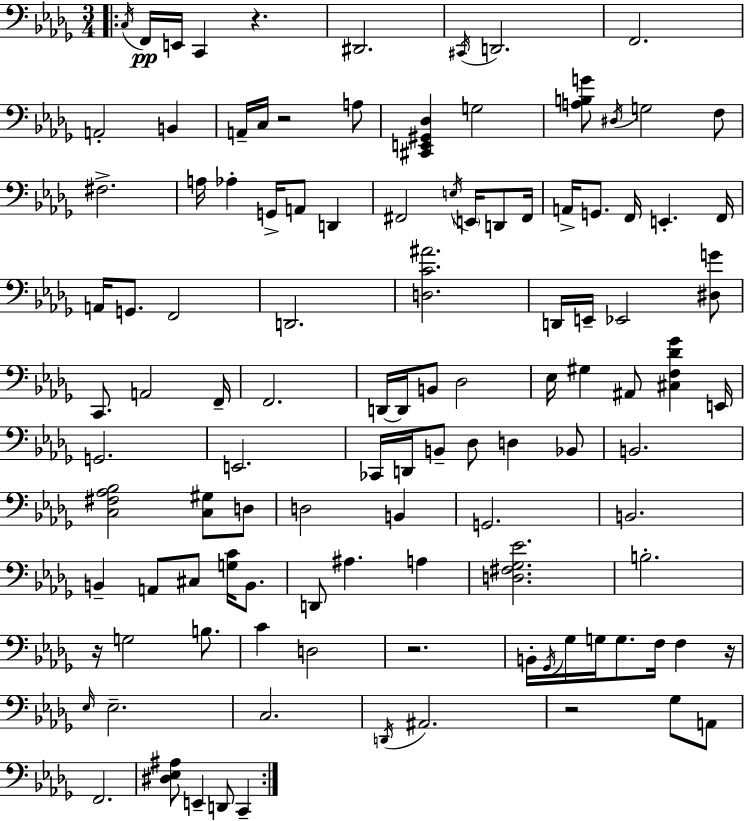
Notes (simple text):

{C3/s} F2/s E2/s C2/q R/q. D#2/h. {C#2/s} D2/h. F2/h. A2/h B2/q A2/s C3/s R/h A3/e [C#2,E2,G#2,Db3]/q G3/h [A3,B3,G4]/e {D#3/s} G3/h F3/e F#3/h. A3/s Ab3/q G2/s A2/e D2/q F#2/h {E3/s} E2/s D2/e F#2/s A2/s G2/e. F2/s E2/q. F2/s A2/s G2/e. F2/h D2/h. [D3,C4,A#4]/h. D2/s E2/s Eb2/h [D#3,G4]/e C2/e. A2/h F2/s F2/h. D2/s D2/s B2/e Db3/h Eb3/s G#3/q A#2/e [C#3,F3,Db4,Gb4]/q E2/s G2/h. E2/h. Cb2/s D2/s B2/e Db3/e D3/q Bb2/e B2/h. [C3,F#3,Ab3,Bb3]/h [C3,G#3]/e D3/e D3/h B2/q G2/h. B2/h. B2/q A2/e C#3/e [G3,C4]/s B2/e. D2/e A#3/q. A3/q [D3,F#3,Gb3,Eb4]/h. B3/h. R/s G3/h B3/e. C4/q D3/h R/h. B2/s {Gb2/s} Gb3/s G3/s G3/e. F3/s F3/q R/s {Eb3/s} Eb3/h. C3/h. {D2/s} A#2/h. R/h Gb3/e A2/e F2/h. [D#3,Eb3,A#3]/e E2/q D2/e C2/q